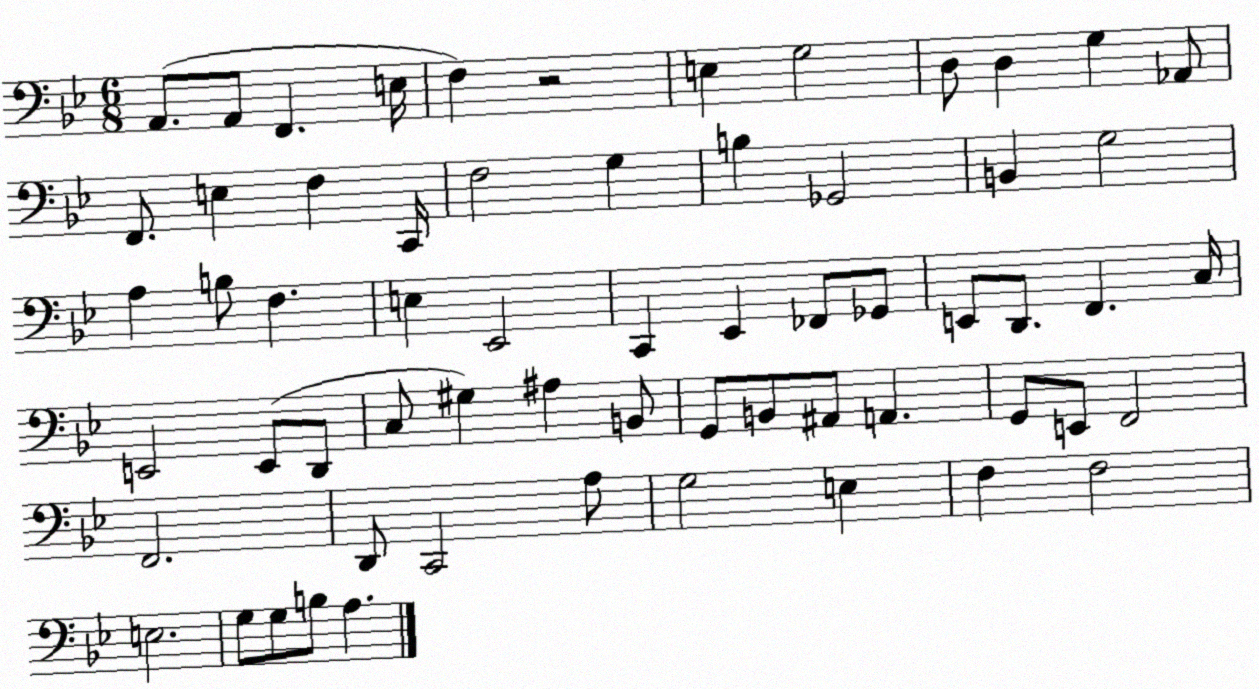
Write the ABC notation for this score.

X:1
T:
M:6/8
L:1/8
K:Bb clef=bass
(A,,3/2 A,, F,,3 =E,/2 | F,2) z4 | =E,2 G,4 | D, D,2 G,2 _A,, |
F,,3/2 =E,2 F,2 C,,/2 | F,4 G,2 | =B,2 _G,,4 | =B,,2 G,4 |
A,2 =B, F,3 | =E,2 _E,,4 | C,,2 E,,2 _F,, _G,, | =E,, D,,3/2 F,,3 C,/2 |
=E,,4 (=E,, D,, | C, ^G,2) ^A,2 =B,, | G,, =B,, ^A,, =A,,3 | G,, =E,, F,,4 |
F,,6 | D,, C,,4 A, | G,4 =E,2 | F,2 F,4 |
=E,6 | G, G, =B, A,3 |]